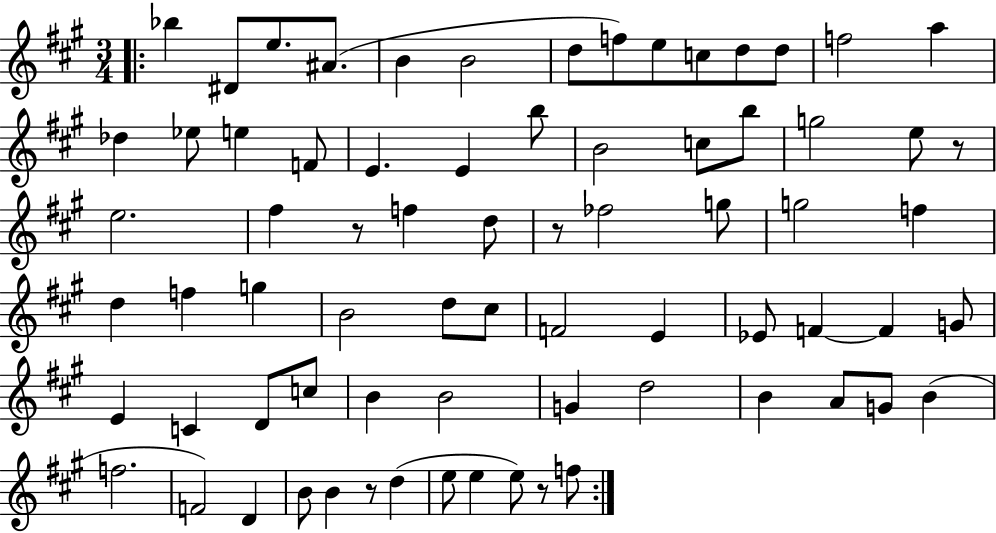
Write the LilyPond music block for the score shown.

{
  \clef treble
  \numericTimeSignature
  \time 3/4
  \key a \major
  \repeat volta 2 { \bar ".|:" bes''4 dis'8 e''8. ais'8.( | b'4 b'2 | d''8 f''8) e''8 c''8 d''8 d''8 | f''2 a''4 | \break des''4 ees''8 e''4 f'8 | e'4. e'4 b''8 | b'2 c''8 b''8 | g''2 e''8 r8 | \break e''2. | fis''4 r8 f''4 d''8 | r8 fes''2 g''8 | g''2 f''4 | \break d''4 f''4 g''4 | b'2 d''8 cis''8 | f'2 e'4 | ees'8 f'4~ f'4 g'8 | \break e'4 c'4 d'8 c''8 | b'4 b'2 | g'4 d''2 | b'4 a'8 g'8 b'4( | \break f''2. | f'2) d'4 | b'8 b'4 r8 d''4( | e''8 e''4 e''8) r8 f''8 | \break }
}